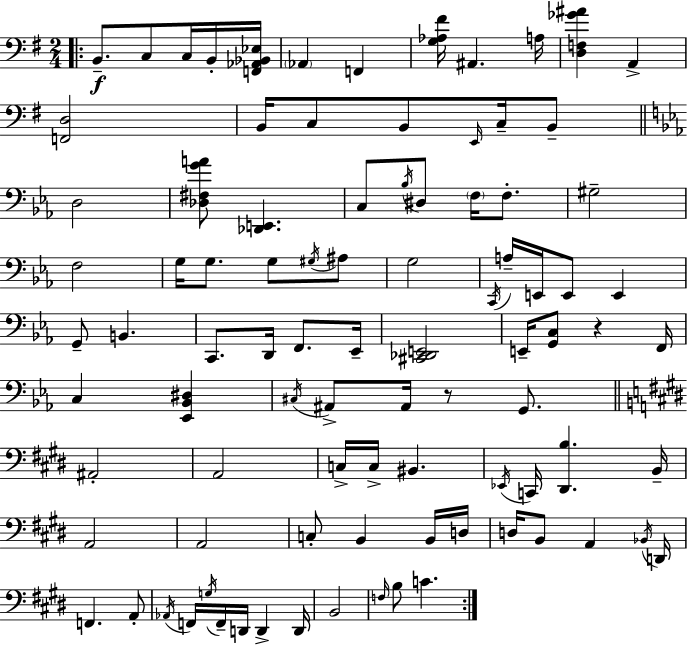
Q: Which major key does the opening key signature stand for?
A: G major